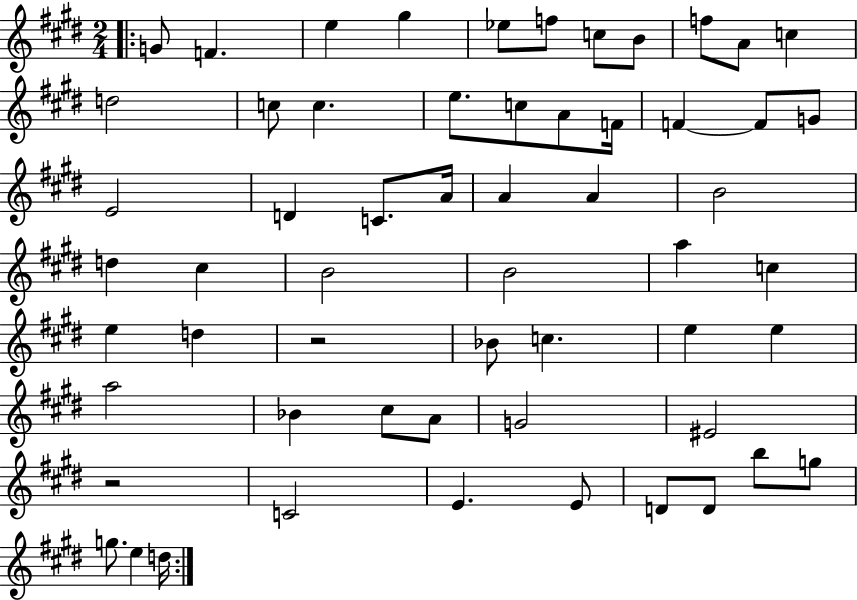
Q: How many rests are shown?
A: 2